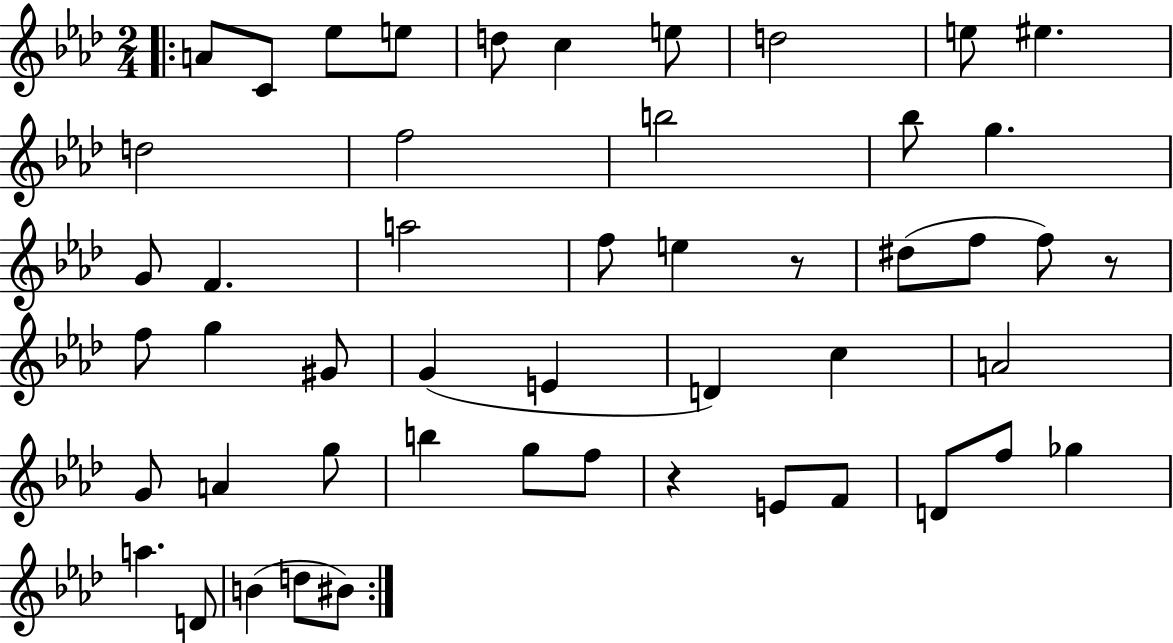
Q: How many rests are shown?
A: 3